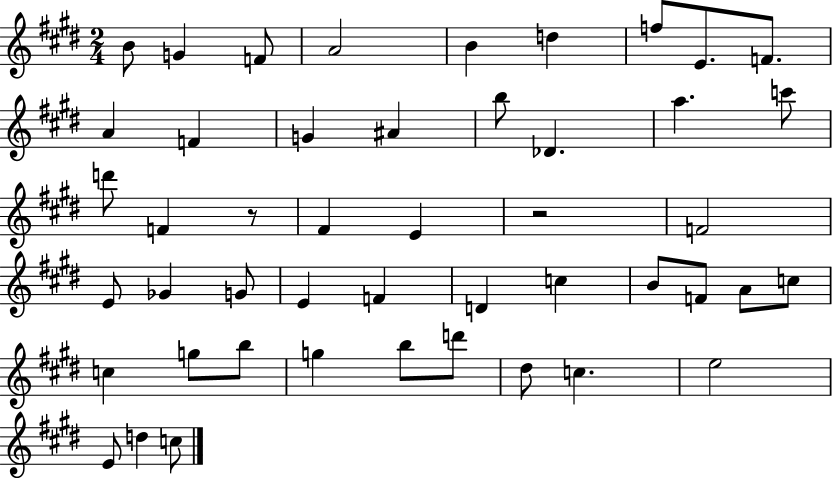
X:1
T:
M:2/4
L:1/8
K:E
B =G2 =F | A4 | B2 =d2 | =f E3/2 =F3/2 |
A2 =F2 | =G2 ^A2 | b _D3 | a3 =c' |
=d' =F2 z | F2 E2 | z4 | =F4 |
E _G2 =G | E2 =F2 | =D2 =c2 | B =F A =c |
=c2 =g b | =g2 b =d' | d =c3 | e4 |
E =d2 =c |]